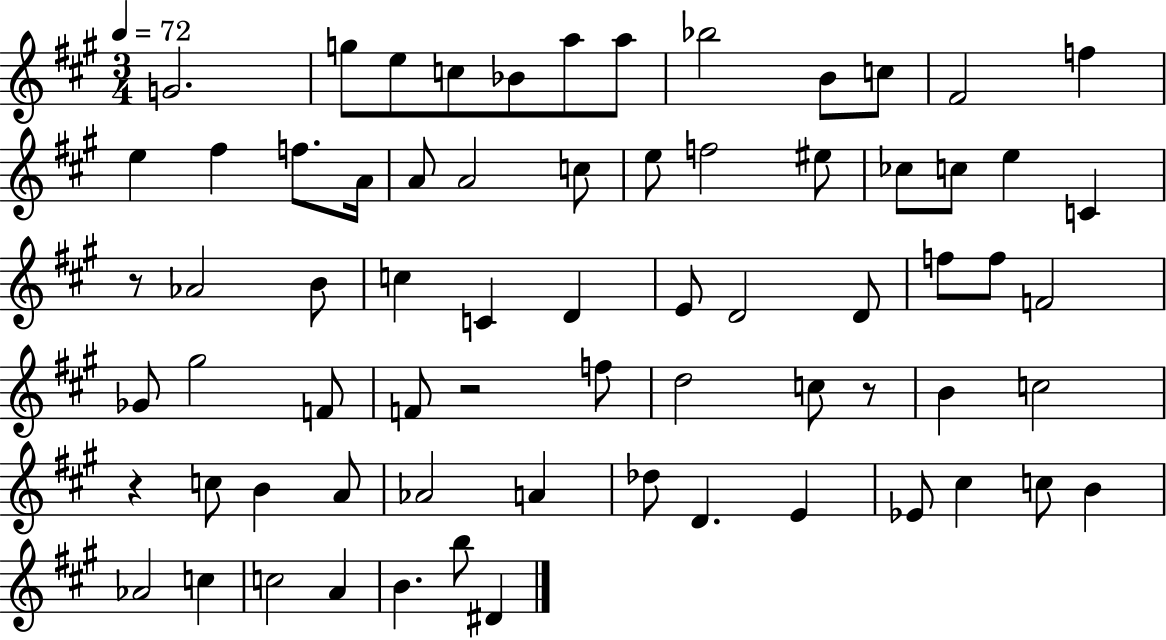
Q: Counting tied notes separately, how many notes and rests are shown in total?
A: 69